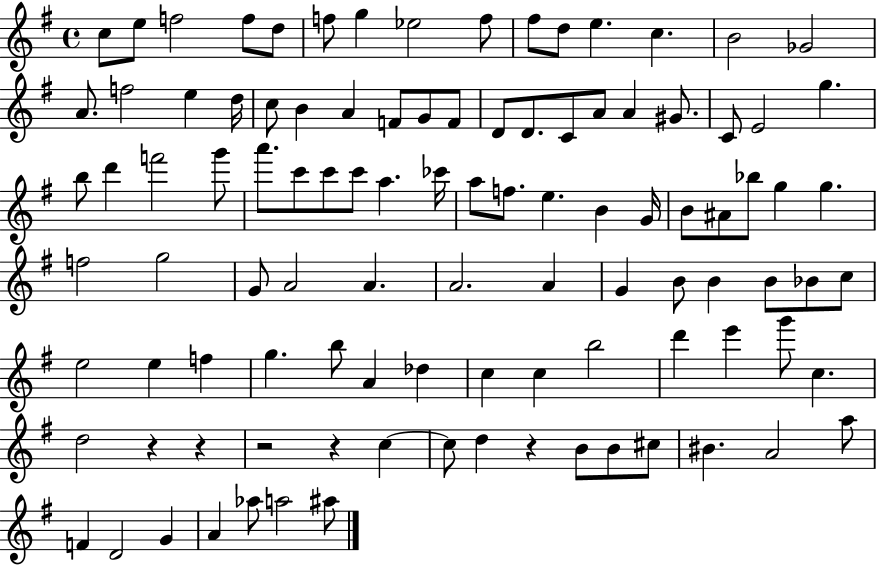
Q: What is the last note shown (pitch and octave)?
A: A#5